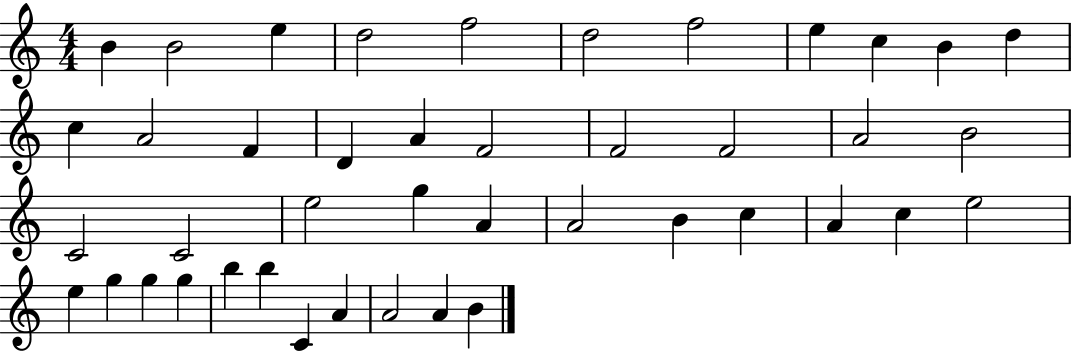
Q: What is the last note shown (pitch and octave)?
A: B4